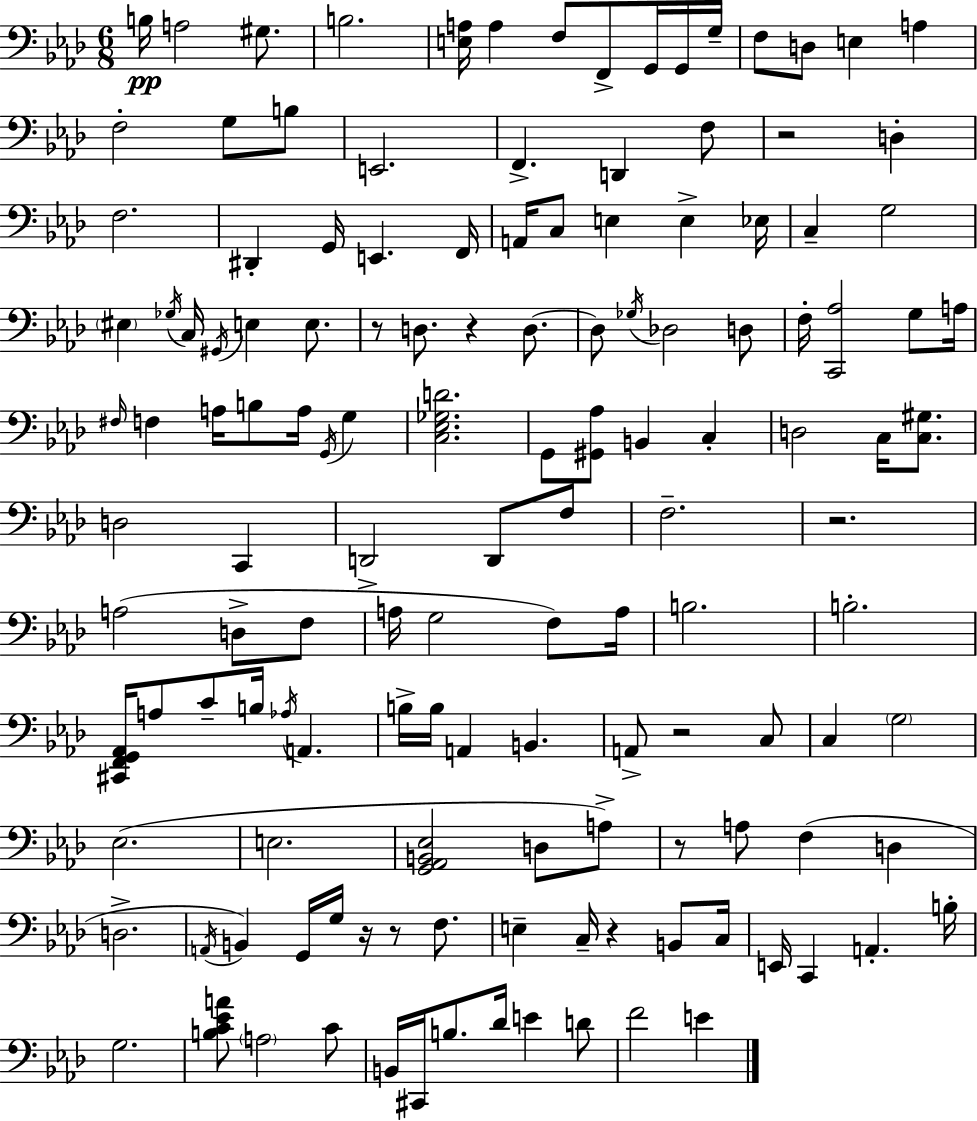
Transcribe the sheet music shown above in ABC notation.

X:1
T:
M:6/8
L:1/8
K:Fm clef=bass
!pp!=B,/2 =A,4 ^G,3/2 | =B,6 | [=E,=A,]/2 =A,2 F, !accent!F,, G,,/2 G,,/2 !tenuto!G,/2 | F, =D, =E,2 =A,2 |
.F,4 G, =B, | =E,,6 | !accent!F,,3 =D,,2 F, | z4 .=D,2 |
F,6 | .^D,,2 G,,/2 =E,,3 F,,/2 | =A,,/2 C, =E,2 !accent!=E,2 _E,/2 | !tenuto!C,2 G,4 |
^E,2 {/_G,/2} C,/2 {/^G,,/2} =E,2 =E,3/2 | z =D,3/2 z2 =D,3/2- | =D, {/_G,/2} _D,4 =D, | .F,/2 [C,,A,]4 G, =A,/2 |
{^F,/2} =F,2 =A,/2 =B, =A,/2 {/G,,/2} G,2 | [C,E,_G,=D]6 | G,, [^G,,A,] =B,,2 .C,2 | =D,4 C,/2 [C,^G,]3/2 |
=D,4 C,,2 | !accent!=D,,4 =D,, F, | !tenuto!F,6 | z6 |
(=A,4 !accent!=D, F, | =A,/2 G,4 F,) =A,/2 | =B,6 | .=B,6 |
[^C,,F,,G,,A,,]/2 =A, !tenuto!=C =B,/2 {/_A,/2} =A,,3 | !accent!=B,/2 =B,/2 =A,,2 =B,,3 | !accent!=A,, z4 C, | C,2 G,4 |
(E,6 | =E,6 | [G,,A,,=B,,E,]4 =D, !accent!=A,) | z =A, (F,2 =D,2 |
!accent!=D,6 | {/=A,,/2} =B,,2) G,,/2 G,/2 z/2 z F,3/2 | !tenuto!=E,2 !tenuto!C,/2 z2 =B,, C,/2 | =E,,/2 C,,2 .=A,,3 .=B,/2 |
G,6 | [=B,CE=A] =A,4 C | =B,,/2 ^C,,/2 =B,3/2 D/2 =E2 =D | F4 =E2 |]